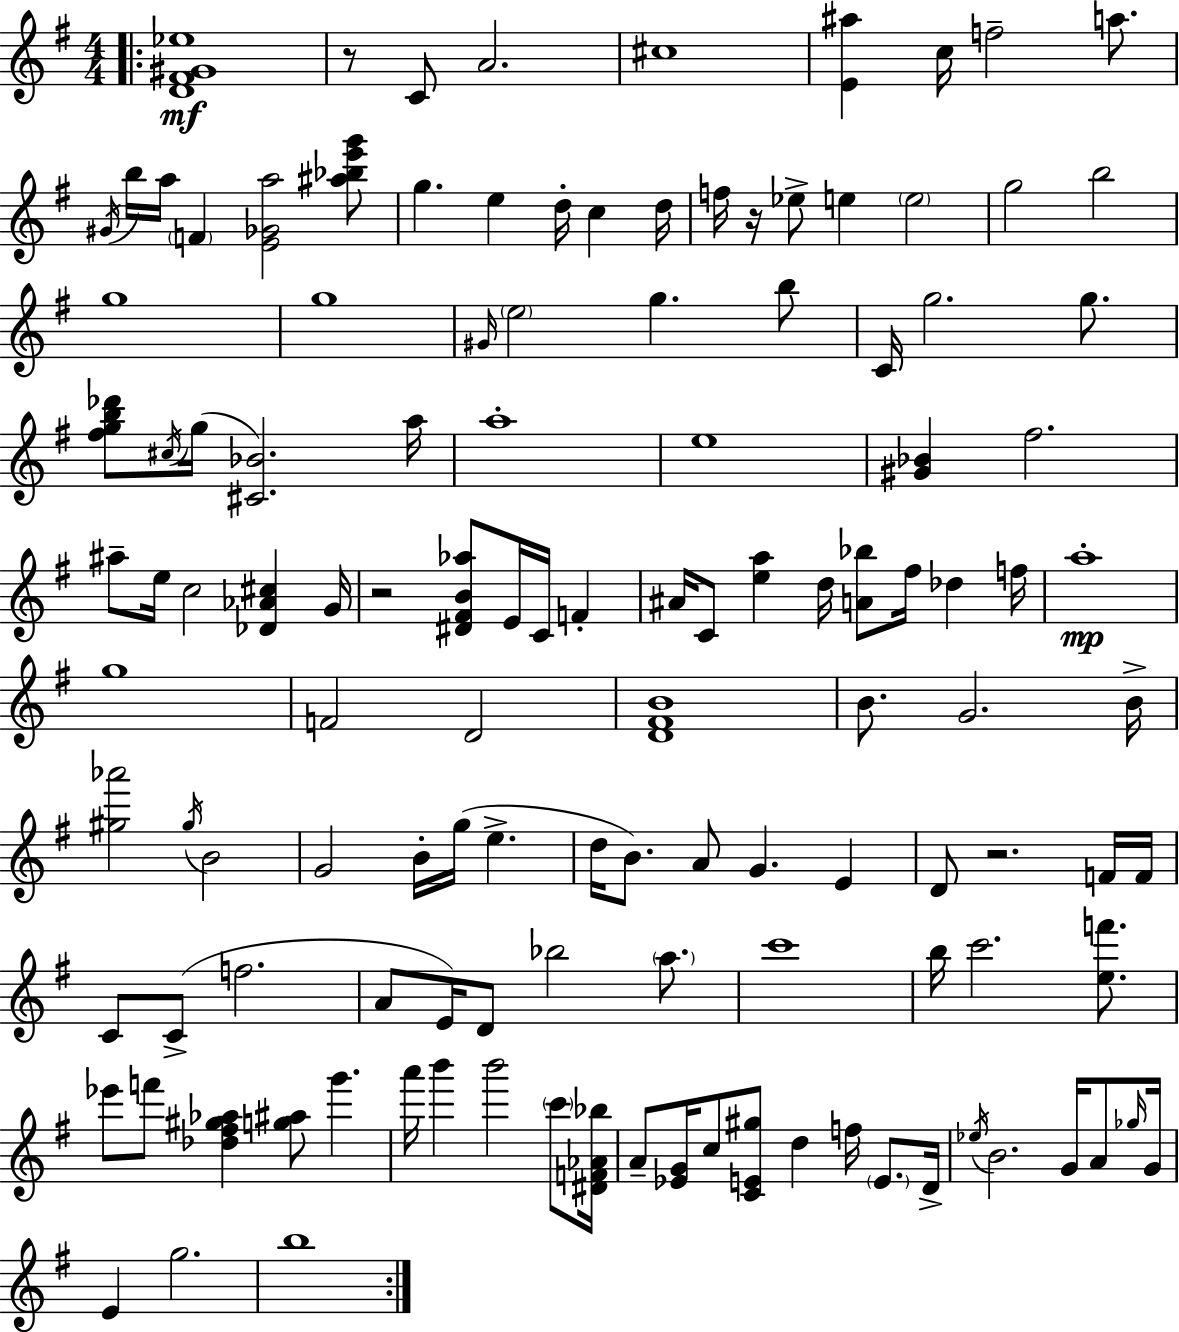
{
  \clef treble
  \numericTimeSignature
  \time 4/4
  \key e \minor
  \repeat volta 2 { \bar ".|:" <d' fis' gis' ees''>1\mf | r8 c'8 a'2. | cis''1 | <e' ais''>4 c''16 f''2-- a''8. | \break \acciaccatura { gis'16 } b''16 a''16 \parenthesize f'4 <e' ges' a''>2 <ais'' bes'' e''' g'''>8 | g''4. e''4 d''16-. c''4 d''16 | f''16 r16 ees''8-> e''4 \parenthesize e''2 | g''2 b''2 | \break g''1 | g''1 | \grace { gis'16 } \parenthesize e''2 g''4. b''8 | c'16 g''2. g''8. | \break <fis'' g'' b'' des'''>8 \acciaccatura { cis''16 }( g''16 <cis' bes'>2.) a''16 | a''1-. | e''1 | <gis' bes'>4 fis''2. | \break ais''8-- e''16 c''2 <des' aes' cis''>4 g'16 | r2 <dis' fis' b' aes''>8 e'16 c'16 f'4-. | ais'16 c'8 <e'' a''>4 d''16 <a' bes''>8 fis''16 des''4 f''16 | a''1-.\mp | \break g''1 | f'2 d'2 | <d' fis' b'>1 | b'8. g'2. b'16-> | \break <gis'' aes'''>2 \acciaccatura { gis''16 } b'2 | g'2 b'16-. g''16( e''4.-> | d''16 b'8.) a'8 g'4. e'4 | d'8 r2. f'16 f'16 | \break c'8 c'8->( f''2. | a'8 e'16) d'8 bes''2 \parenthesize a''8. | c'''1 | b''16 c'''2. <e'' f'''>8. | \break ees'''8 f'''8 <des'' fis'' gis'' aes''>4 <g'' ais''>8 g'''4. | a'''16 b'''4 b'''2 \parenthesize c'''8 <dis' f' aes' bes''>16 | a'8-- <ees' g'>16 c''8 <c' e' gis''>8 d''4 f''16 \parenthesize e'8. d'16-> | \acciaccatura { ees''16 } b'2. g'16 a'8 \grace { ges''16 } g'16 | \break e'4 g''2. | b''1 | }
}